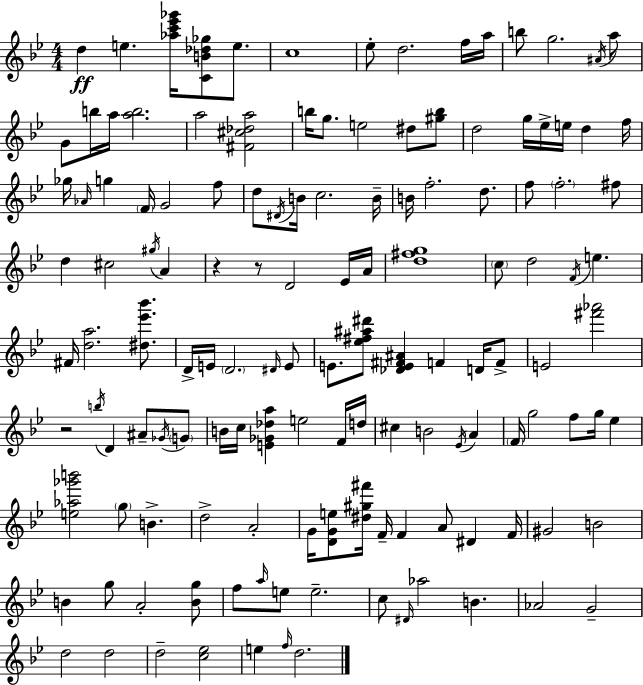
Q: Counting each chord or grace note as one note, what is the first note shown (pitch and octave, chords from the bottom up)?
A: D5